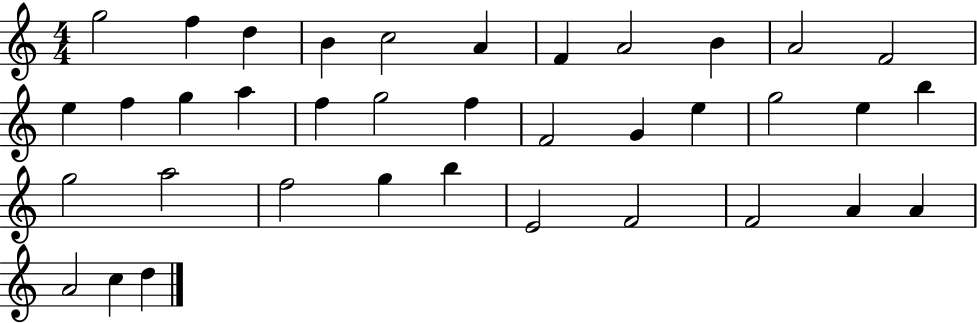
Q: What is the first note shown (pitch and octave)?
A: G5